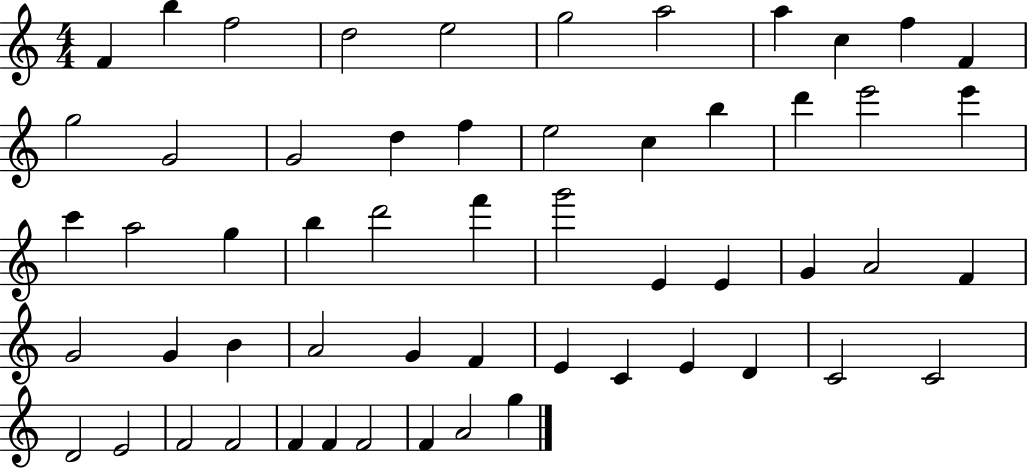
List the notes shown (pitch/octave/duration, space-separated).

F4/q B5/q F5/h D5/h E5/h G5/h A5/h A5/q C5/q F5/q F4/q G5/h G4/h G4/h D5/q F5/q E5/h C5/q B5/q D6/q E6/h E6/q C6/q A5/h G5/q B5/q D6/h F6/q G6/h E4/q E4/q G4/q A4/h F4/q G4/h G4/q B4/q A4/h G4/q F4/q E4/q C4/q E4/q D4/q C4/h C4/h D4/h E4/h F4/h F4/h F4/q F4/q F4/h F4/q A4/h G5/q